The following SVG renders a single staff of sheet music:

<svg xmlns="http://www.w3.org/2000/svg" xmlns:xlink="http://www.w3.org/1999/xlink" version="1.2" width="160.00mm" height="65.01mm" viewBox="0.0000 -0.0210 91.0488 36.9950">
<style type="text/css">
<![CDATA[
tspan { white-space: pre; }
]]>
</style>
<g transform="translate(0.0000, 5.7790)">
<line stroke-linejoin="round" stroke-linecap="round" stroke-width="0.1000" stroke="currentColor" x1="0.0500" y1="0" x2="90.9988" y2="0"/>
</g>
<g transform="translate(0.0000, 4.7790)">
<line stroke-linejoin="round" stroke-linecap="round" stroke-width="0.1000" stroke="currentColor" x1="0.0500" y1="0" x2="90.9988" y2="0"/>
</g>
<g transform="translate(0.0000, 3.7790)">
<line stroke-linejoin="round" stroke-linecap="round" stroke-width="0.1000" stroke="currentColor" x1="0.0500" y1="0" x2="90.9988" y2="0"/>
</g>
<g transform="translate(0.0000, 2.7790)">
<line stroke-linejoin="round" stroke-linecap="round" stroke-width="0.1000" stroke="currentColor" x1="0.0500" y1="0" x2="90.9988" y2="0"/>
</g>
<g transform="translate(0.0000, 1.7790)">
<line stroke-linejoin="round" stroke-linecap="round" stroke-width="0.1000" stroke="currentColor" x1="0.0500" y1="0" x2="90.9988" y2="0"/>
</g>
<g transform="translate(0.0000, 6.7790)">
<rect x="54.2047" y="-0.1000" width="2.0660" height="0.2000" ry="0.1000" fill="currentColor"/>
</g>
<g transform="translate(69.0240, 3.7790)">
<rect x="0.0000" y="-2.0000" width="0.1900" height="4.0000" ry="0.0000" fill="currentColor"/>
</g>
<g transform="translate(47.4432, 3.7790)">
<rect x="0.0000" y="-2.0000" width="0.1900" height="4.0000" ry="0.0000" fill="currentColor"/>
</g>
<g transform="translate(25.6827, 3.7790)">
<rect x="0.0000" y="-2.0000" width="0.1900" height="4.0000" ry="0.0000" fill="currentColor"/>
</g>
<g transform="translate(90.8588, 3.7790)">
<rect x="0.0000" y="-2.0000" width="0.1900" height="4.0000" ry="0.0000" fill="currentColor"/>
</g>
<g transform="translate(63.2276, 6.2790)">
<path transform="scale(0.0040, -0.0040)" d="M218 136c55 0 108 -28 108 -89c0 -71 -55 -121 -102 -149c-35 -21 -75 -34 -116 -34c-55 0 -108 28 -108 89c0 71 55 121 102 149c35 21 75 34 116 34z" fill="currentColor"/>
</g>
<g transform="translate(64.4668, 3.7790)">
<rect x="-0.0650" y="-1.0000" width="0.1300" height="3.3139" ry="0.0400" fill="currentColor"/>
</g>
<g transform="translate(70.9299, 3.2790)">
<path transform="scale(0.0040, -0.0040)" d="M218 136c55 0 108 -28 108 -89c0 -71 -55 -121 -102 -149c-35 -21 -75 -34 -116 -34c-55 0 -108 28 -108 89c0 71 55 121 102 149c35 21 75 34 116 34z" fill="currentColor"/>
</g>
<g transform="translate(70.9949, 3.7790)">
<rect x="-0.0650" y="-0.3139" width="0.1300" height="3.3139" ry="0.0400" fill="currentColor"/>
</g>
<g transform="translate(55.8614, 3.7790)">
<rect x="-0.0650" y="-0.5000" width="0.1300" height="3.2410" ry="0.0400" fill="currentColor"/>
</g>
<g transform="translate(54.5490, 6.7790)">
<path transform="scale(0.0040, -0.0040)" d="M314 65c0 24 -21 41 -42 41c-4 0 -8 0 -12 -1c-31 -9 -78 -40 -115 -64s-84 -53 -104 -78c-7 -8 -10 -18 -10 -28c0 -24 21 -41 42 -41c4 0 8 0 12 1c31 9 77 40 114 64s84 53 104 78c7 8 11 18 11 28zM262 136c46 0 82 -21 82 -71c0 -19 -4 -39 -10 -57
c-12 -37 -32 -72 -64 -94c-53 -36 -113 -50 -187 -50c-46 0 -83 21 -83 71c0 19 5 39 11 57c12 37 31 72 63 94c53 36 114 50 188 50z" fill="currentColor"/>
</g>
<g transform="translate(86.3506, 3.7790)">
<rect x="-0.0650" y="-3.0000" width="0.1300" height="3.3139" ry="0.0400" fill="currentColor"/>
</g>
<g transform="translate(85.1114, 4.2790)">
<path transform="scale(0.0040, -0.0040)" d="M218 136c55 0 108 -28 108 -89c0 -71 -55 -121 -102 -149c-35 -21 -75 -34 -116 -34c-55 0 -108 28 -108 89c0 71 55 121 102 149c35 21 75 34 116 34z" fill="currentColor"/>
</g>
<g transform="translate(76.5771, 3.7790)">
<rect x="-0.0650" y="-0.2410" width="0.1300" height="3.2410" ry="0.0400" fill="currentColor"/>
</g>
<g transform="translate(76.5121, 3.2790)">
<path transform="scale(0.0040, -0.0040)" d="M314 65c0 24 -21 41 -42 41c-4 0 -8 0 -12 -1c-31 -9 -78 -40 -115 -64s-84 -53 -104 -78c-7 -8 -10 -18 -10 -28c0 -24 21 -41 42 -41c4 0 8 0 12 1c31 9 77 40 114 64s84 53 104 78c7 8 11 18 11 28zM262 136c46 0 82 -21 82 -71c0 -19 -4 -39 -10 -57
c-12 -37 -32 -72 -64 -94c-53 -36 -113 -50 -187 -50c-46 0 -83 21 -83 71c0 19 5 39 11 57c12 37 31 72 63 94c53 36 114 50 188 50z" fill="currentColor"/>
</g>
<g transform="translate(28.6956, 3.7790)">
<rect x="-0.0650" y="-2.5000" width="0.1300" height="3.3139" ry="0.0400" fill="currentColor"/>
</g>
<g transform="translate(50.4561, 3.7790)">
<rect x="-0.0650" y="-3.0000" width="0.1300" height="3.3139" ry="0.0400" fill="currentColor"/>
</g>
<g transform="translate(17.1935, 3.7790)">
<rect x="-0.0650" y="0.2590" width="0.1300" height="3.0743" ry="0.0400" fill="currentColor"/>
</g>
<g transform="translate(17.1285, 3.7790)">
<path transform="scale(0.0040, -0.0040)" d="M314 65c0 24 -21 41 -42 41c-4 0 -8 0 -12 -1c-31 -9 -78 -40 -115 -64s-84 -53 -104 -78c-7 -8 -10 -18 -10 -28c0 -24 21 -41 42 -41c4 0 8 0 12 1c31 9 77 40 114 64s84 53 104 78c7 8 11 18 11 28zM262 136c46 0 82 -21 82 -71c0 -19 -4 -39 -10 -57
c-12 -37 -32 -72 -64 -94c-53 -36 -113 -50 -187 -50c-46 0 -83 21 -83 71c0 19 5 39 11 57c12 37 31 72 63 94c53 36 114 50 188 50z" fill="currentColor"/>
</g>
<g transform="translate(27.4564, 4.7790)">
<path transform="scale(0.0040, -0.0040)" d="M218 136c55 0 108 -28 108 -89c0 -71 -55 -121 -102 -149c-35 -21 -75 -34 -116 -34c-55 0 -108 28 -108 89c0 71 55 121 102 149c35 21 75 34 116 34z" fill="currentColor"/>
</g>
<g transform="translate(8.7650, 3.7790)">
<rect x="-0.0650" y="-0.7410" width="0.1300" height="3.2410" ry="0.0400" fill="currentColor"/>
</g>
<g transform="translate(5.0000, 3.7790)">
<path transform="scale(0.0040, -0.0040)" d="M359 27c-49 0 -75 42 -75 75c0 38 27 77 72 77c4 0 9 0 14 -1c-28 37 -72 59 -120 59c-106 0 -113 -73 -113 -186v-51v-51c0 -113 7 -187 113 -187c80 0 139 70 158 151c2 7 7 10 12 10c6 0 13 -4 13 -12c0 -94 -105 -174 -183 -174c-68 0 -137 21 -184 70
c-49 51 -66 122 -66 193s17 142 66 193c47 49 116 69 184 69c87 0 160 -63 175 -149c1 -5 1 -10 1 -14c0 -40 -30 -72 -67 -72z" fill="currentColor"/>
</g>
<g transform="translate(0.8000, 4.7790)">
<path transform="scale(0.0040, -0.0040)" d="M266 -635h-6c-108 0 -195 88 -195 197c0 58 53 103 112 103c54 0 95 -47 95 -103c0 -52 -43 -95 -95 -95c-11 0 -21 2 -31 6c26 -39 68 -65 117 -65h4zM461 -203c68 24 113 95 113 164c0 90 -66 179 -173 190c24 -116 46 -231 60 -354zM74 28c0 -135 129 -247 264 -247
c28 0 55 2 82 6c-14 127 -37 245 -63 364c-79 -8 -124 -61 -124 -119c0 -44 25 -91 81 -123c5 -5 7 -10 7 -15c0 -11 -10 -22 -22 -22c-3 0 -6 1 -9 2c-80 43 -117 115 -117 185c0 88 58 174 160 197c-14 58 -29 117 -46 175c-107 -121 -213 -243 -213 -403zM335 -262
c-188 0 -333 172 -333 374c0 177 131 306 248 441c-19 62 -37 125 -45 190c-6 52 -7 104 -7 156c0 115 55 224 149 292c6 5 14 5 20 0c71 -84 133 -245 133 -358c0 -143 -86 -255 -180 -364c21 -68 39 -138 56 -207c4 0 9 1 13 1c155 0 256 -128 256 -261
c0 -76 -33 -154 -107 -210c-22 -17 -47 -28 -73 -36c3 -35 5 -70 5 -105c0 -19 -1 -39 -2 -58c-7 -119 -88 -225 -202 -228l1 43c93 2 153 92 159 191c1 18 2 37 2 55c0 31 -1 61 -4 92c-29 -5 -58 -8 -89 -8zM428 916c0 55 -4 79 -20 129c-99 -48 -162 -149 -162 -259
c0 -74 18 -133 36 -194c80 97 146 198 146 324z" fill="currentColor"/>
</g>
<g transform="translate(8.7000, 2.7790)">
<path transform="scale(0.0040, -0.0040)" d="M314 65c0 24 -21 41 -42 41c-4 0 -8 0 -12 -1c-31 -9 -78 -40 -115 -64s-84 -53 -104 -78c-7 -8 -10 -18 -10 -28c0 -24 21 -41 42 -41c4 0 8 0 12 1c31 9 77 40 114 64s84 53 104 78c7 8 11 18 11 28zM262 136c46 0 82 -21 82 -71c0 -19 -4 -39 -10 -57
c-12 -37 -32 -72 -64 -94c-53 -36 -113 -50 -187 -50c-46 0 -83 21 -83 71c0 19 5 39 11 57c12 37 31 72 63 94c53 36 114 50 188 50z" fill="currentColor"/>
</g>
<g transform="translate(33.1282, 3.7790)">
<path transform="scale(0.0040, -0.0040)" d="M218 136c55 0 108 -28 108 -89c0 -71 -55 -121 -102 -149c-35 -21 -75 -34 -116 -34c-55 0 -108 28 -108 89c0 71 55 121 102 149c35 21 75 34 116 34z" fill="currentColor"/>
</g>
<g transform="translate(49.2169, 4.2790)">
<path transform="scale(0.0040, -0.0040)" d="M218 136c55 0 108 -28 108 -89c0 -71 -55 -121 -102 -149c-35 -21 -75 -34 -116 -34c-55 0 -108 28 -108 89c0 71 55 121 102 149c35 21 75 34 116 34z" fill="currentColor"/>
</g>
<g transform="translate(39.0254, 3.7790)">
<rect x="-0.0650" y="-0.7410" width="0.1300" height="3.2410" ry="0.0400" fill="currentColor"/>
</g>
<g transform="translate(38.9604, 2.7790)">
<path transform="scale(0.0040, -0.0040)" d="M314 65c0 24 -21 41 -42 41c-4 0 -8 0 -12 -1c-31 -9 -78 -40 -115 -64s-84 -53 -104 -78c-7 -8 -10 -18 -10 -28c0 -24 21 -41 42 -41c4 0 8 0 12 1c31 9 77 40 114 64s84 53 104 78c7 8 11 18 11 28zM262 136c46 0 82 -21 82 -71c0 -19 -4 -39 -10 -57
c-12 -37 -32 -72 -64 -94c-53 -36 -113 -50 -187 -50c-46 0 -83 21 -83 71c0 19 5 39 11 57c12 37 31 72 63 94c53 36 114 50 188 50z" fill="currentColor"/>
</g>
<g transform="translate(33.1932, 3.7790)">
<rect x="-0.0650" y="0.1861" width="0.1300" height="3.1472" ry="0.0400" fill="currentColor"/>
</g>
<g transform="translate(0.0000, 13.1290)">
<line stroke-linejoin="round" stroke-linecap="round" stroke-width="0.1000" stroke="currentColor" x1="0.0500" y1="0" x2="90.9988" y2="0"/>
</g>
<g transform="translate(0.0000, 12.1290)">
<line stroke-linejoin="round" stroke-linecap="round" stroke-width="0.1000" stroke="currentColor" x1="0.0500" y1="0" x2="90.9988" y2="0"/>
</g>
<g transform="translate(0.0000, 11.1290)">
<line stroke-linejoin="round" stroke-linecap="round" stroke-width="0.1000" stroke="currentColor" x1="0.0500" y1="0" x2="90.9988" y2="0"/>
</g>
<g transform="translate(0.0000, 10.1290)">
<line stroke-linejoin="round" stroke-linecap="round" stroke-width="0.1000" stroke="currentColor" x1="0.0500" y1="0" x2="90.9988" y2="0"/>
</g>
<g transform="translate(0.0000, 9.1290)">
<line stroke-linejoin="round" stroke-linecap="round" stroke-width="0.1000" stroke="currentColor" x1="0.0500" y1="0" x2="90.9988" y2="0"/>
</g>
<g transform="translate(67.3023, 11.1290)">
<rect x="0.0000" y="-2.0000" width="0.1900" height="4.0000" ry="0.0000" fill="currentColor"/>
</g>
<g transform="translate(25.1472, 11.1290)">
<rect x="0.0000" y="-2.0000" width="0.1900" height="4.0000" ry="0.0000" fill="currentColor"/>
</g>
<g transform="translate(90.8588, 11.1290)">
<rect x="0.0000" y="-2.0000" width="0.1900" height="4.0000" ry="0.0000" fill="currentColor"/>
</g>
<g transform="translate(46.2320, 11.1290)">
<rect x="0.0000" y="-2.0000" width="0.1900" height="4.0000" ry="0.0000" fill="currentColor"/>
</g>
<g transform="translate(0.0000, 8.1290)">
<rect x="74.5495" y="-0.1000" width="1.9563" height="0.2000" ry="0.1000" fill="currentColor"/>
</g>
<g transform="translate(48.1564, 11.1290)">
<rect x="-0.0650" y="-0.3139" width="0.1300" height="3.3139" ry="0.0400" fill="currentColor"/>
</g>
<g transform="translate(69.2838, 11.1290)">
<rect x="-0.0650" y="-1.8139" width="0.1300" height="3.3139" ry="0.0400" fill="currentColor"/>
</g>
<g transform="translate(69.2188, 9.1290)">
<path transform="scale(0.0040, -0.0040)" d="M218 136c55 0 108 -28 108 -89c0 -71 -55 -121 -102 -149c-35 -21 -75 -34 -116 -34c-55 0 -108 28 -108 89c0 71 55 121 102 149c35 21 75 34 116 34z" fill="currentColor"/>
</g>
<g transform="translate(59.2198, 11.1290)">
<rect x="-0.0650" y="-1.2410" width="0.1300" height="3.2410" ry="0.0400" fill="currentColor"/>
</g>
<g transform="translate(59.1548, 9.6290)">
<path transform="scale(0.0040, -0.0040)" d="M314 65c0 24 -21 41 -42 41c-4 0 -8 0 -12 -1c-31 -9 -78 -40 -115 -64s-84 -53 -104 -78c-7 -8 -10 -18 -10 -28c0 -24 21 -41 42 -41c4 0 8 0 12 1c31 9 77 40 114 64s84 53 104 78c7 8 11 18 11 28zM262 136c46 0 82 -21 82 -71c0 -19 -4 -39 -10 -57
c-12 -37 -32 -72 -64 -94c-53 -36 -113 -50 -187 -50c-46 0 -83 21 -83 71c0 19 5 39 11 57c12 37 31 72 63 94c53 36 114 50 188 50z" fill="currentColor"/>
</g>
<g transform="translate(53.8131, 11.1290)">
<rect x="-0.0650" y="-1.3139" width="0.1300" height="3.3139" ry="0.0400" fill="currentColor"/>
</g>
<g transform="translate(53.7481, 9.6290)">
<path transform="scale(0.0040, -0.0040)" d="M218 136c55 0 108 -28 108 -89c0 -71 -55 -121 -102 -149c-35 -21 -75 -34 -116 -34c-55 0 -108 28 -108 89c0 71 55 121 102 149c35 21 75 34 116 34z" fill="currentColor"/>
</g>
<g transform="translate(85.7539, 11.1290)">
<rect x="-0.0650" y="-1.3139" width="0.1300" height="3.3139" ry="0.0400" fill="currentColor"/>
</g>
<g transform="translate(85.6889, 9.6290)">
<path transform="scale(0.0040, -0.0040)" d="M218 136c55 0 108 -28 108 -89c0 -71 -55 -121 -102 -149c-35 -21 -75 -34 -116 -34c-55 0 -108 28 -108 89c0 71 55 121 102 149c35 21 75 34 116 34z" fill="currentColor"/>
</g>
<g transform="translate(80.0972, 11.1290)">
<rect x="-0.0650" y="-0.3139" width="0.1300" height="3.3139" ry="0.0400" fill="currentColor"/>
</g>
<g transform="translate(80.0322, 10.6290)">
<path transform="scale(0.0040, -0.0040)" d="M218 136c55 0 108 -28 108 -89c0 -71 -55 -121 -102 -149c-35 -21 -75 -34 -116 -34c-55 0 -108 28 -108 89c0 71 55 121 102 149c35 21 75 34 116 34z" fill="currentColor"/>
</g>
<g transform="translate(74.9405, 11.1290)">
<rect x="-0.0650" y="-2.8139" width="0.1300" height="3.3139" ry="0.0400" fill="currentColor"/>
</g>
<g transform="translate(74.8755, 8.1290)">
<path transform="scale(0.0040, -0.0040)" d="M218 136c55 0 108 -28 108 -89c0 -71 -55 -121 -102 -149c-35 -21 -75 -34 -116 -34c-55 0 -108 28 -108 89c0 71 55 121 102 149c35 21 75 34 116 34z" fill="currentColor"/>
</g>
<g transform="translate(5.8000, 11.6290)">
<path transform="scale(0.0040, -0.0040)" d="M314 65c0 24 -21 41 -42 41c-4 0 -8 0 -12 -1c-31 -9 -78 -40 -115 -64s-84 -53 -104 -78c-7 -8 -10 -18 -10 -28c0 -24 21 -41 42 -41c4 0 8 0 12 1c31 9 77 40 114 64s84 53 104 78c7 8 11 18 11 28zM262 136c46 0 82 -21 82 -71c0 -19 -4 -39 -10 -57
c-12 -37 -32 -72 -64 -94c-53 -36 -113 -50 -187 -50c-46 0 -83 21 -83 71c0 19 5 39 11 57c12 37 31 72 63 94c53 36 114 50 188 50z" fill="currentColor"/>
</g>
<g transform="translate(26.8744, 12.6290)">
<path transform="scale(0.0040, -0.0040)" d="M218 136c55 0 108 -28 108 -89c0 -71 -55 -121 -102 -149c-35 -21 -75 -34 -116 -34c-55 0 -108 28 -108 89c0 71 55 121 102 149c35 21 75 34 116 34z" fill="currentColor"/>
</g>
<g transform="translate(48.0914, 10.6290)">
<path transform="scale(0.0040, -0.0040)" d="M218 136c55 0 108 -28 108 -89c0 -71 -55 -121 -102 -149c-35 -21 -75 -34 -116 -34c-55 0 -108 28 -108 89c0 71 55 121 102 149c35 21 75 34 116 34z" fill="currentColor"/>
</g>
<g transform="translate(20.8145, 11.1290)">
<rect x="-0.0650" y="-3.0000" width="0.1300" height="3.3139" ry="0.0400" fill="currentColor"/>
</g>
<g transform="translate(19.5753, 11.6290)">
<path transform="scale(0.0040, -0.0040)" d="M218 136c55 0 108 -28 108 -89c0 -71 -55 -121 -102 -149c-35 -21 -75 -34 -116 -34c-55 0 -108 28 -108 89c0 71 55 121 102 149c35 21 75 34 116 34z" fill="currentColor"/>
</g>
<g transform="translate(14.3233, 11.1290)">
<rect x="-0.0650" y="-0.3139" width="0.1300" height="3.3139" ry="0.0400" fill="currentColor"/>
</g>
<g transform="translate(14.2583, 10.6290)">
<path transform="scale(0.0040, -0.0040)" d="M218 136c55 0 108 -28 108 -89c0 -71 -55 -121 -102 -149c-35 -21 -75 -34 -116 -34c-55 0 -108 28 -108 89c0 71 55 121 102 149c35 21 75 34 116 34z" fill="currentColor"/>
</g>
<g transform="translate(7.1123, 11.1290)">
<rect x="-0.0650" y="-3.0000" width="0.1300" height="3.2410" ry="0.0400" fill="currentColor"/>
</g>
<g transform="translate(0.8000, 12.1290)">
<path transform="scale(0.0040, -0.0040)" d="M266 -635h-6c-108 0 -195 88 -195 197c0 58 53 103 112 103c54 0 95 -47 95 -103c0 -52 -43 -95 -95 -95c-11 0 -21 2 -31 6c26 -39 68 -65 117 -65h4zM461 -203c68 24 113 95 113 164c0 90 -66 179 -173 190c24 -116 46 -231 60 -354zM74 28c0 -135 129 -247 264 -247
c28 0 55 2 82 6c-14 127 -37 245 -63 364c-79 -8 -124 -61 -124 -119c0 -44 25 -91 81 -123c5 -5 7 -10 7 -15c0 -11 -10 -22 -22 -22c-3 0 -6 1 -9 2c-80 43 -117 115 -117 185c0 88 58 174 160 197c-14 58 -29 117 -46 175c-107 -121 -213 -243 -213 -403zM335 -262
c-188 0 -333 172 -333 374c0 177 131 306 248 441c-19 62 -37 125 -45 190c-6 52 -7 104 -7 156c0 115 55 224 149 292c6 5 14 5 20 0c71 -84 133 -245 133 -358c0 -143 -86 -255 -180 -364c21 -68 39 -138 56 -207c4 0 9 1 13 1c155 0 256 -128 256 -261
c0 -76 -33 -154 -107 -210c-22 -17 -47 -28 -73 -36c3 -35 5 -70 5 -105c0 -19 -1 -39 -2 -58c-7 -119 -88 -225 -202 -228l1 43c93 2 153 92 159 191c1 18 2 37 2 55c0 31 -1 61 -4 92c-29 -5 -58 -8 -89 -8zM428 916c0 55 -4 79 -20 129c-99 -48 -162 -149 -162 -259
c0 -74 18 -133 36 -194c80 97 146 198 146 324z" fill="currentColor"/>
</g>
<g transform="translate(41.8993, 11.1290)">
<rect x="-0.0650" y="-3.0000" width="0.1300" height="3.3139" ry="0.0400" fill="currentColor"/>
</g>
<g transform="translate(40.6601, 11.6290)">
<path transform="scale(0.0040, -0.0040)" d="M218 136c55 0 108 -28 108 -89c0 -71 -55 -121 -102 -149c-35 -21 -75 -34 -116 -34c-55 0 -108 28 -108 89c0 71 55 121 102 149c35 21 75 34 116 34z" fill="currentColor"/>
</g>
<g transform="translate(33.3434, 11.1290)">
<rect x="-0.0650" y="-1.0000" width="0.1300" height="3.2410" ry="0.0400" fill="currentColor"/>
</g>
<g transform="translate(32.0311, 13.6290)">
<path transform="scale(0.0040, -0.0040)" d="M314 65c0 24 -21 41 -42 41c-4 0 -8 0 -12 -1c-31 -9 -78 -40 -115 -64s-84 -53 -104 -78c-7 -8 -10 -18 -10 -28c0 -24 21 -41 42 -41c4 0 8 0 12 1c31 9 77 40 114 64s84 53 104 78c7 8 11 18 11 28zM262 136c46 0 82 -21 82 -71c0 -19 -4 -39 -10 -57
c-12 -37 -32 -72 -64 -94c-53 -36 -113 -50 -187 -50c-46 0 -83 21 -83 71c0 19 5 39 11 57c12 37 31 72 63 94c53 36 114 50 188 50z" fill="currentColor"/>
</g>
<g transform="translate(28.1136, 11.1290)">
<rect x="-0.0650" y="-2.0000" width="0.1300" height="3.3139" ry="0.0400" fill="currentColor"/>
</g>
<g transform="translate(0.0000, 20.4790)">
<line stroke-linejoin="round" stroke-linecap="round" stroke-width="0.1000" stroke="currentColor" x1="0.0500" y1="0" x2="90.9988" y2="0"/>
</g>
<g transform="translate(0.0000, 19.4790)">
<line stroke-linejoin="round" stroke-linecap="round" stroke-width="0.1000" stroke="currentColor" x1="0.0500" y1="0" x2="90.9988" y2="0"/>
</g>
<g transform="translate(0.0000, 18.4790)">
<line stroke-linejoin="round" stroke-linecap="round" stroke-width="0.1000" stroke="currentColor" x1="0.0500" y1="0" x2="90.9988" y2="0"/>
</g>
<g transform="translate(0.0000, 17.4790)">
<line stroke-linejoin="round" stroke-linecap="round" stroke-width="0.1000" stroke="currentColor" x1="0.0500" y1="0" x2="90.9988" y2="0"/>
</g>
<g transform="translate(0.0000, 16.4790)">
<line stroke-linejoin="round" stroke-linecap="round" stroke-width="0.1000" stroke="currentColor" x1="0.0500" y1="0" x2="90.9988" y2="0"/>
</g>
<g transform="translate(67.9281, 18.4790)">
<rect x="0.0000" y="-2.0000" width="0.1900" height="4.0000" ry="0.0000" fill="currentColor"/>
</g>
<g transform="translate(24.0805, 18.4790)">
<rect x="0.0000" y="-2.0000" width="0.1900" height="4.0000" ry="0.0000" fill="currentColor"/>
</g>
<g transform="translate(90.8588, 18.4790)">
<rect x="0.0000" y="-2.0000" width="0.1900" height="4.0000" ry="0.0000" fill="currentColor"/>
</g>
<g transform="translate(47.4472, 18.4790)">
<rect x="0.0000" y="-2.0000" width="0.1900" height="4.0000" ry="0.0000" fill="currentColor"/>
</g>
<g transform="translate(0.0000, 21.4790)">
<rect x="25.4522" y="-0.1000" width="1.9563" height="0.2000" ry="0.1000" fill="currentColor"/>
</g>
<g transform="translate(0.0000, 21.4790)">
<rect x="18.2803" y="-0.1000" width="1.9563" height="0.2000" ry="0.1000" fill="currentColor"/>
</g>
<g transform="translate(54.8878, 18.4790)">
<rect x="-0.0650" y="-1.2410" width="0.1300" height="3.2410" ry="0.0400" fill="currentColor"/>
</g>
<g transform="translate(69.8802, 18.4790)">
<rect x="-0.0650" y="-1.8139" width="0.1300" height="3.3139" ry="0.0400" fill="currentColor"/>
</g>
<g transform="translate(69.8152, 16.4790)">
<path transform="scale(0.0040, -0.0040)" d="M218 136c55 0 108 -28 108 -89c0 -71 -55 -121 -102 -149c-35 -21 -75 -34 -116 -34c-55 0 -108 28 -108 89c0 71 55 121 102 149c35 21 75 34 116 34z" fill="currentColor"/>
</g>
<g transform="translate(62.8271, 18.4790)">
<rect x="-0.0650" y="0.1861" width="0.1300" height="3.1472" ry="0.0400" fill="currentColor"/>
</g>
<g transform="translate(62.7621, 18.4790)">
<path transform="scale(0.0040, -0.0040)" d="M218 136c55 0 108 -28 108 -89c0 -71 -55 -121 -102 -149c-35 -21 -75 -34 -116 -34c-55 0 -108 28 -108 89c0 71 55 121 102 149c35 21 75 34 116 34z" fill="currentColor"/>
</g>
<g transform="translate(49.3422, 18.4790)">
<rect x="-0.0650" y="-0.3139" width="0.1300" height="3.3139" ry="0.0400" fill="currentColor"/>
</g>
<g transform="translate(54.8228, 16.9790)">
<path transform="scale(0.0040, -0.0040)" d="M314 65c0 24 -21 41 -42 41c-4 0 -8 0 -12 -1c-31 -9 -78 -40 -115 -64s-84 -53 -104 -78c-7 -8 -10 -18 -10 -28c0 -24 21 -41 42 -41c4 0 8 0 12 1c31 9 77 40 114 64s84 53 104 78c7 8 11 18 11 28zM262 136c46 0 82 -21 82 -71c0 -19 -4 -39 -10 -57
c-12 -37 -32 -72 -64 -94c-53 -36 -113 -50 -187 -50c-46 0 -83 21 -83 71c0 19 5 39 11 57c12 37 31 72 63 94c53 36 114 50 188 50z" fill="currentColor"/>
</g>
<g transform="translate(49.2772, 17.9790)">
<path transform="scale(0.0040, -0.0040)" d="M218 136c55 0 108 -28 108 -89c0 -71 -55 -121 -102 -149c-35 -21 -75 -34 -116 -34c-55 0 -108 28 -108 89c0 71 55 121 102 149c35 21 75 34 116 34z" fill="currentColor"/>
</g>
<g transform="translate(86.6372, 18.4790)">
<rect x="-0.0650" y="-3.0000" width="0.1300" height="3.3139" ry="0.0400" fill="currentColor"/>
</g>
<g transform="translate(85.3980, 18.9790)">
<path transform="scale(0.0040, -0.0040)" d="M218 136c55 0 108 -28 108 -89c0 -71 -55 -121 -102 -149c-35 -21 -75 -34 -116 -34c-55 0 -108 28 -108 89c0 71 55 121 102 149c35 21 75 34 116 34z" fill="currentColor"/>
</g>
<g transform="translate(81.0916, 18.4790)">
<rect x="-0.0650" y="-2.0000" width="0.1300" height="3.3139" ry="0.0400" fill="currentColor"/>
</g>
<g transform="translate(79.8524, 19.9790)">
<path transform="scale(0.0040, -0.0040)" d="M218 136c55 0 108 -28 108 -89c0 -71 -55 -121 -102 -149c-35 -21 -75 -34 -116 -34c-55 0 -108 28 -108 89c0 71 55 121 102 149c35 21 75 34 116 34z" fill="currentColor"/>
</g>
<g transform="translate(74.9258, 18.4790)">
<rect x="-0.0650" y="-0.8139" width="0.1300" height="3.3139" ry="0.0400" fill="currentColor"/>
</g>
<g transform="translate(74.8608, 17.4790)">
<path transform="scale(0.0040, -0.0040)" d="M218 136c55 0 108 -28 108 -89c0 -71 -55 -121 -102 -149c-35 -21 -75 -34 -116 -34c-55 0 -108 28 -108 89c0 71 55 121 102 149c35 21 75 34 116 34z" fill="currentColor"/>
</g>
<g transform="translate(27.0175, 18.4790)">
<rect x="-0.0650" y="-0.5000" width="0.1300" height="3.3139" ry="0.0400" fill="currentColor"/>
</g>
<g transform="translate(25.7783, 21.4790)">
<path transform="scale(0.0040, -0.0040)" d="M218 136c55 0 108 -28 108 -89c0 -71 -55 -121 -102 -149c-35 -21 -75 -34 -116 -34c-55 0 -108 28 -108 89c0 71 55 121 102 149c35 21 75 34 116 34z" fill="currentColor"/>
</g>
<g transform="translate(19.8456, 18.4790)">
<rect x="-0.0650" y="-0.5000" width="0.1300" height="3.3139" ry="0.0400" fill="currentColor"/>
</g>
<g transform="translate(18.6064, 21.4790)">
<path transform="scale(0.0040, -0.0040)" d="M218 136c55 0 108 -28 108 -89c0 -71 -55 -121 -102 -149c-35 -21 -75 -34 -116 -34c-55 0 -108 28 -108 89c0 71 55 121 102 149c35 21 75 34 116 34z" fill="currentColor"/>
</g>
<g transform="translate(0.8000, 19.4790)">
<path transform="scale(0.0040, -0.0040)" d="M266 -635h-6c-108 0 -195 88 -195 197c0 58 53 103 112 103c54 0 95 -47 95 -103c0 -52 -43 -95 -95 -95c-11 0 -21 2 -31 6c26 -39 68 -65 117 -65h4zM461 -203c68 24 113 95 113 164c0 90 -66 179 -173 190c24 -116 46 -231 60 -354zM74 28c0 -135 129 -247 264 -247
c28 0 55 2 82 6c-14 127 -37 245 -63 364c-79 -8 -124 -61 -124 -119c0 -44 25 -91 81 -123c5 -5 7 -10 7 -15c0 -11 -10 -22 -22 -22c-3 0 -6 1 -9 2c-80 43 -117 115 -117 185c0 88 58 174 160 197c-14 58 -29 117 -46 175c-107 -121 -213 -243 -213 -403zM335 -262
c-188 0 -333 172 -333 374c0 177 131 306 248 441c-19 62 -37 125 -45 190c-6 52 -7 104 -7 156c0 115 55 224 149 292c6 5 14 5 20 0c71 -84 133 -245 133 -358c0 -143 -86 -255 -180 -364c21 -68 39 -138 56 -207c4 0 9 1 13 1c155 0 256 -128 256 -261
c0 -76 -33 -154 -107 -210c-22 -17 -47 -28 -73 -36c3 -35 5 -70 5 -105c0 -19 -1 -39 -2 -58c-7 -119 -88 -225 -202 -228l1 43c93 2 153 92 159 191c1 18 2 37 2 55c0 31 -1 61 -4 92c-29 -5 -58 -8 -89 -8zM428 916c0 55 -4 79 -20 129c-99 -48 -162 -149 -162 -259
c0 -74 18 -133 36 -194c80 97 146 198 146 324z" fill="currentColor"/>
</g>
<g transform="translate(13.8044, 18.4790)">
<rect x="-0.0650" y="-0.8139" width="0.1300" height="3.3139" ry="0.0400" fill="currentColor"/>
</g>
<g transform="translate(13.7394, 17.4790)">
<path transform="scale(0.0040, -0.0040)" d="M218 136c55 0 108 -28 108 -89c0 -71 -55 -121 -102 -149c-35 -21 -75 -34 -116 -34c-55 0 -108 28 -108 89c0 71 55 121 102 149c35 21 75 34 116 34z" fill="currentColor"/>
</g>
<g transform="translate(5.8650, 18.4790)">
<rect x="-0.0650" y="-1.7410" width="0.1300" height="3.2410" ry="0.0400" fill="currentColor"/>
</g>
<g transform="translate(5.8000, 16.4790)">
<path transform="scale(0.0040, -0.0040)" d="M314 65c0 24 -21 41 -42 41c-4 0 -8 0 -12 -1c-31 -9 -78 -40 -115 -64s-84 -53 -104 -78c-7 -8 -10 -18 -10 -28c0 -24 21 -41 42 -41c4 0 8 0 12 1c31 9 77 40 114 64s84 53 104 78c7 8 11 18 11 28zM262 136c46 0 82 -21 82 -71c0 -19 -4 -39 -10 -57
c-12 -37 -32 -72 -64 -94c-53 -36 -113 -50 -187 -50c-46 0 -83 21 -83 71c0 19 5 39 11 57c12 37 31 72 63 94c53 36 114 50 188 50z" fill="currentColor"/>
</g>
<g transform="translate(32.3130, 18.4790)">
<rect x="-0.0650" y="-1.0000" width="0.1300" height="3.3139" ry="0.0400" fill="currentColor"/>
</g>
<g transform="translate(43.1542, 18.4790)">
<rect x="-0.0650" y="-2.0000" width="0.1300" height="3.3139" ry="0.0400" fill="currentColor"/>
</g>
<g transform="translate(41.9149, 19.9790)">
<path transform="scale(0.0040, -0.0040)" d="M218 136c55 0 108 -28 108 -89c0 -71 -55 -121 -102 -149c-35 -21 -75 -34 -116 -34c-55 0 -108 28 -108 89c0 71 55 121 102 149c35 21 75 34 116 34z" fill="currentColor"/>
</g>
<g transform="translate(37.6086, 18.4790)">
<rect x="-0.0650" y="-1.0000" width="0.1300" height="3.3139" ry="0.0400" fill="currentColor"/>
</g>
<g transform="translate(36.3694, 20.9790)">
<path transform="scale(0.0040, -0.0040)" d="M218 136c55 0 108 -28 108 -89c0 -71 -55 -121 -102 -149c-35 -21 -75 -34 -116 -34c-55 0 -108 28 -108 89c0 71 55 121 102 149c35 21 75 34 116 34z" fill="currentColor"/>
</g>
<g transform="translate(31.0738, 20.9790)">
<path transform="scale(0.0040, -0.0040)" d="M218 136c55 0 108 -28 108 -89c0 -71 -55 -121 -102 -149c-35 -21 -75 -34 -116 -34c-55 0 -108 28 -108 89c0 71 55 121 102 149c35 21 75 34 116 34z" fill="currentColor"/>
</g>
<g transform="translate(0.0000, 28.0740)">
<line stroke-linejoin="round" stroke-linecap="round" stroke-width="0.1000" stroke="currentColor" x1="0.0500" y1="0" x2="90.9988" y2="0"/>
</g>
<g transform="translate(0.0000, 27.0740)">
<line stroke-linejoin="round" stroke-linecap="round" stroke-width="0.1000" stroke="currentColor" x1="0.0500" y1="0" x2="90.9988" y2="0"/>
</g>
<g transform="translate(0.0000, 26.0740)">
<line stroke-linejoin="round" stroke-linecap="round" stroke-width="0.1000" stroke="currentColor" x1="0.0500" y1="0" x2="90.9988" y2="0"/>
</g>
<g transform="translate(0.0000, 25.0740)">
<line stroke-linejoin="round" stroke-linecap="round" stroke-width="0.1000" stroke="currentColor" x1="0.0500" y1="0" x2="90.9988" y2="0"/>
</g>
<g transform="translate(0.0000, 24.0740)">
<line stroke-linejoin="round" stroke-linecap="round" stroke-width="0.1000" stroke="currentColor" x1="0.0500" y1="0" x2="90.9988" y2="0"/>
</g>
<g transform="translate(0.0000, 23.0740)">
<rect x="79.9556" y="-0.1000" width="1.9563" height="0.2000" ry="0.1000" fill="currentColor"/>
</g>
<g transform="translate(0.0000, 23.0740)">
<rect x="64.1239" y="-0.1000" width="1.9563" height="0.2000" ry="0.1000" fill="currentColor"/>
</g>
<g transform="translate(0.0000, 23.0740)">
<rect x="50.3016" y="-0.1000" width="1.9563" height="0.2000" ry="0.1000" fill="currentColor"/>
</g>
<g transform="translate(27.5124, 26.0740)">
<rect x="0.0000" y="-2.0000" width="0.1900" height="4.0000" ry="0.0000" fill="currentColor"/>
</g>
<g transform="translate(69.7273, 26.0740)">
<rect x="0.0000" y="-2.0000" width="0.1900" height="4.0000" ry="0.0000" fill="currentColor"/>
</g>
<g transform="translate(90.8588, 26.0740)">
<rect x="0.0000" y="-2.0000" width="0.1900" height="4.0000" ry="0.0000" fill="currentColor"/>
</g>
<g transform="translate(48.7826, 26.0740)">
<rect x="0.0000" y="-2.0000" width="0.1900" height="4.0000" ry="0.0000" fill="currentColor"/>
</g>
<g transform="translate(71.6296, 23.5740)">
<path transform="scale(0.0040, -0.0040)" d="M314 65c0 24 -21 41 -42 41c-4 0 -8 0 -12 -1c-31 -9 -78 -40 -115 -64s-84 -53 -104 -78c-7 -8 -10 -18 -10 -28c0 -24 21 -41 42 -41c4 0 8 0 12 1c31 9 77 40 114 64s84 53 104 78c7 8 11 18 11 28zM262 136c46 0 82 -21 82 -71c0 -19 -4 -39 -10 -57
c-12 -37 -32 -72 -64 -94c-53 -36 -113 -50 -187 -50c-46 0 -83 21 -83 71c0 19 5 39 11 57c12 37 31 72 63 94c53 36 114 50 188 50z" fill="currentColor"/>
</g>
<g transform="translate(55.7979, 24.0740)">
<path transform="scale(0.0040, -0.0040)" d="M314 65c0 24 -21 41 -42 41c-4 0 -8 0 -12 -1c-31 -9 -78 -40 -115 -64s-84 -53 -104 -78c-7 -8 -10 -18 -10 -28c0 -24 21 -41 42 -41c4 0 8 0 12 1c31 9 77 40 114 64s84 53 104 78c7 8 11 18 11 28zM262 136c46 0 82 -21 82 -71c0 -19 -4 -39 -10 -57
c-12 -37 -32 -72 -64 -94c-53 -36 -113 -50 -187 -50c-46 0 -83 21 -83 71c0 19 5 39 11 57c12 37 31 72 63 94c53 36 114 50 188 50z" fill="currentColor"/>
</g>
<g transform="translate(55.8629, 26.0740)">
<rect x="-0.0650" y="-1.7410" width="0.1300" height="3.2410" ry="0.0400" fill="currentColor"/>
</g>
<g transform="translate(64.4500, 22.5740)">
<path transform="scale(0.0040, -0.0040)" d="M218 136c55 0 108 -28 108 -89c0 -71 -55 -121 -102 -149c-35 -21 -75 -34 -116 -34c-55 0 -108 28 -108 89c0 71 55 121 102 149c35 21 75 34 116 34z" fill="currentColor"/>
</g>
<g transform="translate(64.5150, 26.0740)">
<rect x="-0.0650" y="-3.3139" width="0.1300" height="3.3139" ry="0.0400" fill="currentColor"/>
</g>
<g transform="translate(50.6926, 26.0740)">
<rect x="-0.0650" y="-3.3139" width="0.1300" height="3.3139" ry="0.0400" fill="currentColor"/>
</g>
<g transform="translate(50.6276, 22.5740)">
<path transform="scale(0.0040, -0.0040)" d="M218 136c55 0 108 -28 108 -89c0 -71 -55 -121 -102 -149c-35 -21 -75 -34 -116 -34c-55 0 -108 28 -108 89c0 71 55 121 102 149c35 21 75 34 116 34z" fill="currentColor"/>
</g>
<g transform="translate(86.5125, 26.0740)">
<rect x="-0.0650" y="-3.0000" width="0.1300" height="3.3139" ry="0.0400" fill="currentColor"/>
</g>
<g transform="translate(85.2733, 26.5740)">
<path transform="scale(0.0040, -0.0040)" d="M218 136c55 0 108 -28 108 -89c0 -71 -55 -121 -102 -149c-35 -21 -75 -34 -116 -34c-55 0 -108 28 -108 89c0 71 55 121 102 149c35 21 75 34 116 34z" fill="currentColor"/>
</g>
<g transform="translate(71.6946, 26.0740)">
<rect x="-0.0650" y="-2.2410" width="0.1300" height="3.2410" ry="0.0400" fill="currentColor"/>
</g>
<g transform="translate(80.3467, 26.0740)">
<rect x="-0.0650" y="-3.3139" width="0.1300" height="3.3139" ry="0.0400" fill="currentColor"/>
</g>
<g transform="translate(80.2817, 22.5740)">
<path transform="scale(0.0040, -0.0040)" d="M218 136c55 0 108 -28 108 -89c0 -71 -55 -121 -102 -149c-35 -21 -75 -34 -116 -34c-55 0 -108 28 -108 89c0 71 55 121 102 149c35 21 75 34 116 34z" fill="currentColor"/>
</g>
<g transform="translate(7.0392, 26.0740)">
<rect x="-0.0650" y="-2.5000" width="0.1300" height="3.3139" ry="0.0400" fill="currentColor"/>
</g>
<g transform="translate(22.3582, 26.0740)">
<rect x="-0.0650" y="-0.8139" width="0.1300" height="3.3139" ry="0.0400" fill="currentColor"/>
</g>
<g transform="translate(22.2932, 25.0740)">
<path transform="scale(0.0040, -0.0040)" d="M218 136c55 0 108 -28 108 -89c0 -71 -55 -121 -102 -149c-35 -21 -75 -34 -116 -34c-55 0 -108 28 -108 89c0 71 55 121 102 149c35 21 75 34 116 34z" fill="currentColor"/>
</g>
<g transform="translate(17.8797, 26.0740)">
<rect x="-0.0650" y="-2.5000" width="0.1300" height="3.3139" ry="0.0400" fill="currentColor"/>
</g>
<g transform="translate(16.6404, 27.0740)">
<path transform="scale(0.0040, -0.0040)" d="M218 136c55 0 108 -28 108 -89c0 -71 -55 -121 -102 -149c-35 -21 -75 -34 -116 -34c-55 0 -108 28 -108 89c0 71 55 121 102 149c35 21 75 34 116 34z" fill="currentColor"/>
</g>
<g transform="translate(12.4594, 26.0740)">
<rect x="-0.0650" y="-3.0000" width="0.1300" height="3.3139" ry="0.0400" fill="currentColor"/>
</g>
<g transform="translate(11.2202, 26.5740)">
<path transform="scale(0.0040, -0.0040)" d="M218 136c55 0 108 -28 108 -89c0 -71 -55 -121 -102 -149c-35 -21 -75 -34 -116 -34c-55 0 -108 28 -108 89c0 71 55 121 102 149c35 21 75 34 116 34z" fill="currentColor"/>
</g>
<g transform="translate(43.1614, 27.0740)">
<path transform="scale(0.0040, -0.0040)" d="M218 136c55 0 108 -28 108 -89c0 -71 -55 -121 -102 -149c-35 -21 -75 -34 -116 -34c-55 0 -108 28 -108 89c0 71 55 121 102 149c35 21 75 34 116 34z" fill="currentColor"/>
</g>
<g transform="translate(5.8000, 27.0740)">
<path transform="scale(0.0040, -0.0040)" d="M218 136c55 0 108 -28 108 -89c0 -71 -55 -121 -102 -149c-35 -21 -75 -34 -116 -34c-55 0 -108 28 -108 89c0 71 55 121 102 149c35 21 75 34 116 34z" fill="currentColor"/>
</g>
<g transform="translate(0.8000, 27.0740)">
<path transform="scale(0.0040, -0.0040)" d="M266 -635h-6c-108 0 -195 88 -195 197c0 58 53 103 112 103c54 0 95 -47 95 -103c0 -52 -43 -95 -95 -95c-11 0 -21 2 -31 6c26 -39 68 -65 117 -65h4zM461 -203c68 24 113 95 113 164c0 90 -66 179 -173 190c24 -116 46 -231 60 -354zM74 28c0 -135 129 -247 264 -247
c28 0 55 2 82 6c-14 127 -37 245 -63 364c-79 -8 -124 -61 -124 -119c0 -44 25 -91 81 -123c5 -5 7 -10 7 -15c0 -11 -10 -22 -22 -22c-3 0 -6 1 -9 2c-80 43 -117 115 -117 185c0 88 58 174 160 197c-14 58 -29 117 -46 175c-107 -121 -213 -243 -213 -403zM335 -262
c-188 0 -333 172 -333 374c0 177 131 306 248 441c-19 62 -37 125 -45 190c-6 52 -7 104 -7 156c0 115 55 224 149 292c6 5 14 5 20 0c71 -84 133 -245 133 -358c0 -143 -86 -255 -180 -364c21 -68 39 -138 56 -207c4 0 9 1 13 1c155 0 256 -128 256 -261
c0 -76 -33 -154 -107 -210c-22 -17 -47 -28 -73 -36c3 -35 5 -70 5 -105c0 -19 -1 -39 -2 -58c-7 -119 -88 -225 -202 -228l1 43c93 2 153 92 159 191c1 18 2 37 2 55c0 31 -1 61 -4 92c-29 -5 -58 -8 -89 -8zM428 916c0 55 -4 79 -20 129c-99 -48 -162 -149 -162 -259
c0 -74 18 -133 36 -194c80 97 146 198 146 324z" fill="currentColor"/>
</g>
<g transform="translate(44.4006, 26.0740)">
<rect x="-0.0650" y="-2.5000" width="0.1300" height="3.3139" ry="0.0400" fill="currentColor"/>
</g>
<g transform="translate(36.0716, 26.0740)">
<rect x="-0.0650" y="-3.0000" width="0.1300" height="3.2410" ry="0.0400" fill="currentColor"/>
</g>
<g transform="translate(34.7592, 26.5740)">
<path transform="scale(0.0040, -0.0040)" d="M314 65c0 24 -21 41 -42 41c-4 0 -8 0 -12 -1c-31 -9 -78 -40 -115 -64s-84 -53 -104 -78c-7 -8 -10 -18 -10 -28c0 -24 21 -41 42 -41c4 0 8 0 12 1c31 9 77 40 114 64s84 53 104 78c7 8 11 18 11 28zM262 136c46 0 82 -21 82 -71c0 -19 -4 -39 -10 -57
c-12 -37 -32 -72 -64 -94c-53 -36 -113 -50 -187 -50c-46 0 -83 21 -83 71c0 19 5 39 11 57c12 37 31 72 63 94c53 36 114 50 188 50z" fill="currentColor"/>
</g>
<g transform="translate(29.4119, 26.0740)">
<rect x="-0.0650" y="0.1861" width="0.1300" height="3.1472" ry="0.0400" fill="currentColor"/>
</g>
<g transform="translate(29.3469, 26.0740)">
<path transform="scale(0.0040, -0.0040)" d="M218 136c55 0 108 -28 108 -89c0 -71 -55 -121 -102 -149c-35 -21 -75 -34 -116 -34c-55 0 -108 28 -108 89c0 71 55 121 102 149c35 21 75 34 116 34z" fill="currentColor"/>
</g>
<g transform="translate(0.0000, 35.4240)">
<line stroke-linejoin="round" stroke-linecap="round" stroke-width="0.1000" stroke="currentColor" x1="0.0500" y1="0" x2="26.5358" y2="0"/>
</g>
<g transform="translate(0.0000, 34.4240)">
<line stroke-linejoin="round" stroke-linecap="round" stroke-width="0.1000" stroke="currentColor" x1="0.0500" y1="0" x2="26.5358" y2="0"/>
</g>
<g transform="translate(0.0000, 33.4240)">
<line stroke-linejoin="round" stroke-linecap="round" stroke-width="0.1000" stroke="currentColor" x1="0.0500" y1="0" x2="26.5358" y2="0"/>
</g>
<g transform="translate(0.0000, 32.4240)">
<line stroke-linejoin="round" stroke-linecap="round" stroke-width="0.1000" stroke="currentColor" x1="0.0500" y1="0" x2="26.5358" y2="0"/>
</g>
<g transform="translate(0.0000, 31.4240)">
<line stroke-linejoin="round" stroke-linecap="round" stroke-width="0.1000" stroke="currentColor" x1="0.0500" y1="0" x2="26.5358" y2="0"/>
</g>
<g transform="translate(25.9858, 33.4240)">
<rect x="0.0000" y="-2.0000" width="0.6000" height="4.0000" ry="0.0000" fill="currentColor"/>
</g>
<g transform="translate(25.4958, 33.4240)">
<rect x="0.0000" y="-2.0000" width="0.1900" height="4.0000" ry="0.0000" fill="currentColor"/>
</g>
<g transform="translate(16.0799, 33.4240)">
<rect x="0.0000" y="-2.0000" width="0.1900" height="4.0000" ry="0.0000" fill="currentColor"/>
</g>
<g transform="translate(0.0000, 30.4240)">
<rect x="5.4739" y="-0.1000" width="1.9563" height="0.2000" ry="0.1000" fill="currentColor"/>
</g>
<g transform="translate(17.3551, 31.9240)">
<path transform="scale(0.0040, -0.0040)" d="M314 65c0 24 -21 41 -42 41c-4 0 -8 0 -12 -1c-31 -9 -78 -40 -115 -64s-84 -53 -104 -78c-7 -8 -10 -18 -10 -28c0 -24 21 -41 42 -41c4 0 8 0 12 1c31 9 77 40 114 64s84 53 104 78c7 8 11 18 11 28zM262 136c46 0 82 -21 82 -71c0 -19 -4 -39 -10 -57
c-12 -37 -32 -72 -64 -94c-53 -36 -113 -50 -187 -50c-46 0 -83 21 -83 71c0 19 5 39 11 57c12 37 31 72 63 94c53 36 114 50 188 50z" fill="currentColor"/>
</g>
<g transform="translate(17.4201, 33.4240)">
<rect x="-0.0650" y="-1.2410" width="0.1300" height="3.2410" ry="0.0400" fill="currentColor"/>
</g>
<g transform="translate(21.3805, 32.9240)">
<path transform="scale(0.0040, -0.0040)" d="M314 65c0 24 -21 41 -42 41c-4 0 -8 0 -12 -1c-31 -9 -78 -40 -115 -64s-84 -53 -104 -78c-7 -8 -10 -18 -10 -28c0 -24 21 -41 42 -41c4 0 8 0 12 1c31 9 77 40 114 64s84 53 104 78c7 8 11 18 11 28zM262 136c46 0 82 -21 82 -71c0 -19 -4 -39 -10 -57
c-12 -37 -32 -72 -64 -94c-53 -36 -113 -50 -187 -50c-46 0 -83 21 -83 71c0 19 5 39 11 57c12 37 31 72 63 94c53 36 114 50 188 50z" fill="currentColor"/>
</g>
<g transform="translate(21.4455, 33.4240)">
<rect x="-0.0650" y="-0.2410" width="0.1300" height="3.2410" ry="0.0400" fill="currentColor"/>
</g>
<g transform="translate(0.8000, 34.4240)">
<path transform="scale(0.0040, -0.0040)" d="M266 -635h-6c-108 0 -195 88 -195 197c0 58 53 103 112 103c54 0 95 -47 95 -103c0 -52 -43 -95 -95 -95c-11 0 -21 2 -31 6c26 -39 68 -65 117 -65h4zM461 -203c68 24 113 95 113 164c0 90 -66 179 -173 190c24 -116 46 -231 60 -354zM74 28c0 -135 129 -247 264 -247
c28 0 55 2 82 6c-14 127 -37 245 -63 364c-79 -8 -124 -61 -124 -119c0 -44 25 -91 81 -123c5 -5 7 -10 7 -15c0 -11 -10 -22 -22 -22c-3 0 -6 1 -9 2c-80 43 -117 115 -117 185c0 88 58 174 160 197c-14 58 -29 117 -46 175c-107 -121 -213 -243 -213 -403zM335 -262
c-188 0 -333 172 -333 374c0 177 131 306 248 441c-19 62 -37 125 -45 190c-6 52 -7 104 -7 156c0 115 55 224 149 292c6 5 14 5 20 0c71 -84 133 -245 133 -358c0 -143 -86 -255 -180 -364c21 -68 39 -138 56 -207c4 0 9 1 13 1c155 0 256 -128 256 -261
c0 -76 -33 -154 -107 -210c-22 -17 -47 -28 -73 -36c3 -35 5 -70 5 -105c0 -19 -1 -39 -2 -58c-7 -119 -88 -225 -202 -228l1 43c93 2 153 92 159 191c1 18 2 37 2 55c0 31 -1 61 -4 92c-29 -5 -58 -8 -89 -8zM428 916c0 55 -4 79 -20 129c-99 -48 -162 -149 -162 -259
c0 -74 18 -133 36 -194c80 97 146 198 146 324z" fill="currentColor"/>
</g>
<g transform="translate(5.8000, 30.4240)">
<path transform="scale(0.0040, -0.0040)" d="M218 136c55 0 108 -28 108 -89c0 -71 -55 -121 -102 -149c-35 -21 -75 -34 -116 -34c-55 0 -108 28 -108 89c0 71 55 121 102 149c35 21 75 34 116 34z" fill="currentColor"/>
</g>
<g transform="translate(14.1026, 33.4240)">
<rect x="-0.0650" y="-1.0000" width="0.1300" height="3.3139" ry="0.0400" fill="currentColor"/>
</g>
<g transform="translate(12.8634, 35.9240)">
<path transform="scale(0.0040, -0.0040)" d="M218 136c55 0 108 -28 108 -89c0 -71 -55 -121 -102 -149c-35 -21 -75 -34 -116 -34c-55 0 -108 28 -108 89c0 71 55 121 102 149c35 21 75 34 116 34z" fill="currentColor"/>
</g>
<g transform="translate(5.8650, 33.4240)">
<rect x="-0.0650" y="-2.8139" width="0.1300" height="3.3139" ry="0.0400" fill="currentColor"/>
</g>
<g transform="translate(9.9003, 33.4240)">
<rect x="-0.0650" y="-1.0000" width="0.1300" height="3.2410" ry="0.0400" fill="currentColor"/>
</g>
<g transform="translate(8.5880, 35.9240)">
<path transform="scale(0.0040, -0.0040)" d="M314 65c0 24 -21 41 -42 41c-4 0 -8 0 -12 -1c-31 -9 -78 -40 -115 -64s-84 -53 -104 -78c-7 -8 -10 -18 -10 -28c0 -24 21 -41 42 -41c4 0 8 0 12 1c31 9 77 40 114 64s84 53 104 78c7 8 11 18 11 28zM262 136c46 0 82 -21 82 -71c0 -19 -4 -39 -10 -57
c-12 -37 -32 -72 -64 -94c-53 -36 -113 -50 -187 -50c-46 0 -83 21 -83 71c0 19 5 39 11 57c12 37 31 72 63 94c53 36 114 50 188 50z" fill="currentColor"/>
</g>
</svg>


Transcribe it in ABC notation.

X:1
T:
M:C
L:1/8
K:C
d4 B4 | G2 B2 d4 | A2 C4 D2 | c2 c4 A2 |
A4 c2 A2 | F2 D4 A2 | c2 e2 e4 | f2 a2 c2 e2 |
f4 d2 C2 | C2 D2 D2 F2 | c2 e4 B2 | f2 d2 F2 A2 |
G2 A2 G2 d2 | B2 A4 G2 | b2 f4 b2 | g4 b2 A2 |
a2 D4 D2 | e4 c4 |]